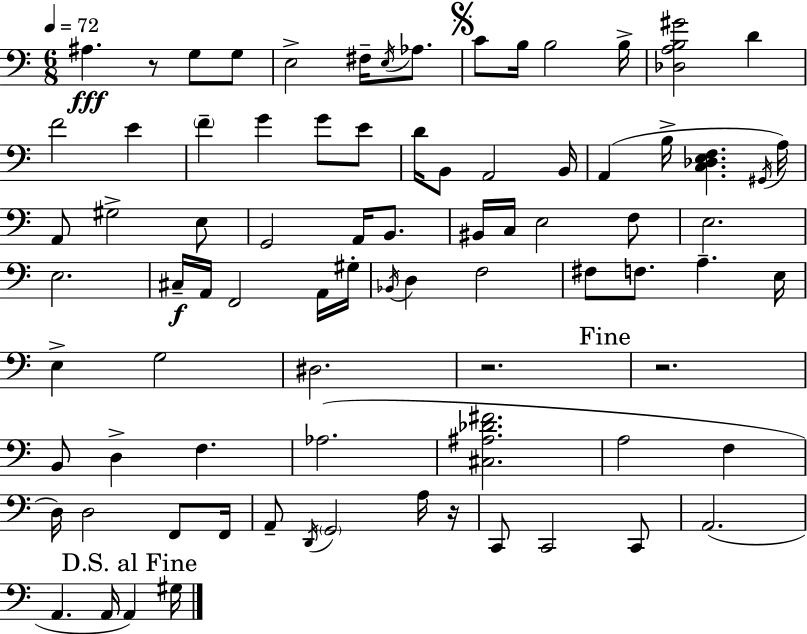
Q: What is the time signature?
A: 6/8